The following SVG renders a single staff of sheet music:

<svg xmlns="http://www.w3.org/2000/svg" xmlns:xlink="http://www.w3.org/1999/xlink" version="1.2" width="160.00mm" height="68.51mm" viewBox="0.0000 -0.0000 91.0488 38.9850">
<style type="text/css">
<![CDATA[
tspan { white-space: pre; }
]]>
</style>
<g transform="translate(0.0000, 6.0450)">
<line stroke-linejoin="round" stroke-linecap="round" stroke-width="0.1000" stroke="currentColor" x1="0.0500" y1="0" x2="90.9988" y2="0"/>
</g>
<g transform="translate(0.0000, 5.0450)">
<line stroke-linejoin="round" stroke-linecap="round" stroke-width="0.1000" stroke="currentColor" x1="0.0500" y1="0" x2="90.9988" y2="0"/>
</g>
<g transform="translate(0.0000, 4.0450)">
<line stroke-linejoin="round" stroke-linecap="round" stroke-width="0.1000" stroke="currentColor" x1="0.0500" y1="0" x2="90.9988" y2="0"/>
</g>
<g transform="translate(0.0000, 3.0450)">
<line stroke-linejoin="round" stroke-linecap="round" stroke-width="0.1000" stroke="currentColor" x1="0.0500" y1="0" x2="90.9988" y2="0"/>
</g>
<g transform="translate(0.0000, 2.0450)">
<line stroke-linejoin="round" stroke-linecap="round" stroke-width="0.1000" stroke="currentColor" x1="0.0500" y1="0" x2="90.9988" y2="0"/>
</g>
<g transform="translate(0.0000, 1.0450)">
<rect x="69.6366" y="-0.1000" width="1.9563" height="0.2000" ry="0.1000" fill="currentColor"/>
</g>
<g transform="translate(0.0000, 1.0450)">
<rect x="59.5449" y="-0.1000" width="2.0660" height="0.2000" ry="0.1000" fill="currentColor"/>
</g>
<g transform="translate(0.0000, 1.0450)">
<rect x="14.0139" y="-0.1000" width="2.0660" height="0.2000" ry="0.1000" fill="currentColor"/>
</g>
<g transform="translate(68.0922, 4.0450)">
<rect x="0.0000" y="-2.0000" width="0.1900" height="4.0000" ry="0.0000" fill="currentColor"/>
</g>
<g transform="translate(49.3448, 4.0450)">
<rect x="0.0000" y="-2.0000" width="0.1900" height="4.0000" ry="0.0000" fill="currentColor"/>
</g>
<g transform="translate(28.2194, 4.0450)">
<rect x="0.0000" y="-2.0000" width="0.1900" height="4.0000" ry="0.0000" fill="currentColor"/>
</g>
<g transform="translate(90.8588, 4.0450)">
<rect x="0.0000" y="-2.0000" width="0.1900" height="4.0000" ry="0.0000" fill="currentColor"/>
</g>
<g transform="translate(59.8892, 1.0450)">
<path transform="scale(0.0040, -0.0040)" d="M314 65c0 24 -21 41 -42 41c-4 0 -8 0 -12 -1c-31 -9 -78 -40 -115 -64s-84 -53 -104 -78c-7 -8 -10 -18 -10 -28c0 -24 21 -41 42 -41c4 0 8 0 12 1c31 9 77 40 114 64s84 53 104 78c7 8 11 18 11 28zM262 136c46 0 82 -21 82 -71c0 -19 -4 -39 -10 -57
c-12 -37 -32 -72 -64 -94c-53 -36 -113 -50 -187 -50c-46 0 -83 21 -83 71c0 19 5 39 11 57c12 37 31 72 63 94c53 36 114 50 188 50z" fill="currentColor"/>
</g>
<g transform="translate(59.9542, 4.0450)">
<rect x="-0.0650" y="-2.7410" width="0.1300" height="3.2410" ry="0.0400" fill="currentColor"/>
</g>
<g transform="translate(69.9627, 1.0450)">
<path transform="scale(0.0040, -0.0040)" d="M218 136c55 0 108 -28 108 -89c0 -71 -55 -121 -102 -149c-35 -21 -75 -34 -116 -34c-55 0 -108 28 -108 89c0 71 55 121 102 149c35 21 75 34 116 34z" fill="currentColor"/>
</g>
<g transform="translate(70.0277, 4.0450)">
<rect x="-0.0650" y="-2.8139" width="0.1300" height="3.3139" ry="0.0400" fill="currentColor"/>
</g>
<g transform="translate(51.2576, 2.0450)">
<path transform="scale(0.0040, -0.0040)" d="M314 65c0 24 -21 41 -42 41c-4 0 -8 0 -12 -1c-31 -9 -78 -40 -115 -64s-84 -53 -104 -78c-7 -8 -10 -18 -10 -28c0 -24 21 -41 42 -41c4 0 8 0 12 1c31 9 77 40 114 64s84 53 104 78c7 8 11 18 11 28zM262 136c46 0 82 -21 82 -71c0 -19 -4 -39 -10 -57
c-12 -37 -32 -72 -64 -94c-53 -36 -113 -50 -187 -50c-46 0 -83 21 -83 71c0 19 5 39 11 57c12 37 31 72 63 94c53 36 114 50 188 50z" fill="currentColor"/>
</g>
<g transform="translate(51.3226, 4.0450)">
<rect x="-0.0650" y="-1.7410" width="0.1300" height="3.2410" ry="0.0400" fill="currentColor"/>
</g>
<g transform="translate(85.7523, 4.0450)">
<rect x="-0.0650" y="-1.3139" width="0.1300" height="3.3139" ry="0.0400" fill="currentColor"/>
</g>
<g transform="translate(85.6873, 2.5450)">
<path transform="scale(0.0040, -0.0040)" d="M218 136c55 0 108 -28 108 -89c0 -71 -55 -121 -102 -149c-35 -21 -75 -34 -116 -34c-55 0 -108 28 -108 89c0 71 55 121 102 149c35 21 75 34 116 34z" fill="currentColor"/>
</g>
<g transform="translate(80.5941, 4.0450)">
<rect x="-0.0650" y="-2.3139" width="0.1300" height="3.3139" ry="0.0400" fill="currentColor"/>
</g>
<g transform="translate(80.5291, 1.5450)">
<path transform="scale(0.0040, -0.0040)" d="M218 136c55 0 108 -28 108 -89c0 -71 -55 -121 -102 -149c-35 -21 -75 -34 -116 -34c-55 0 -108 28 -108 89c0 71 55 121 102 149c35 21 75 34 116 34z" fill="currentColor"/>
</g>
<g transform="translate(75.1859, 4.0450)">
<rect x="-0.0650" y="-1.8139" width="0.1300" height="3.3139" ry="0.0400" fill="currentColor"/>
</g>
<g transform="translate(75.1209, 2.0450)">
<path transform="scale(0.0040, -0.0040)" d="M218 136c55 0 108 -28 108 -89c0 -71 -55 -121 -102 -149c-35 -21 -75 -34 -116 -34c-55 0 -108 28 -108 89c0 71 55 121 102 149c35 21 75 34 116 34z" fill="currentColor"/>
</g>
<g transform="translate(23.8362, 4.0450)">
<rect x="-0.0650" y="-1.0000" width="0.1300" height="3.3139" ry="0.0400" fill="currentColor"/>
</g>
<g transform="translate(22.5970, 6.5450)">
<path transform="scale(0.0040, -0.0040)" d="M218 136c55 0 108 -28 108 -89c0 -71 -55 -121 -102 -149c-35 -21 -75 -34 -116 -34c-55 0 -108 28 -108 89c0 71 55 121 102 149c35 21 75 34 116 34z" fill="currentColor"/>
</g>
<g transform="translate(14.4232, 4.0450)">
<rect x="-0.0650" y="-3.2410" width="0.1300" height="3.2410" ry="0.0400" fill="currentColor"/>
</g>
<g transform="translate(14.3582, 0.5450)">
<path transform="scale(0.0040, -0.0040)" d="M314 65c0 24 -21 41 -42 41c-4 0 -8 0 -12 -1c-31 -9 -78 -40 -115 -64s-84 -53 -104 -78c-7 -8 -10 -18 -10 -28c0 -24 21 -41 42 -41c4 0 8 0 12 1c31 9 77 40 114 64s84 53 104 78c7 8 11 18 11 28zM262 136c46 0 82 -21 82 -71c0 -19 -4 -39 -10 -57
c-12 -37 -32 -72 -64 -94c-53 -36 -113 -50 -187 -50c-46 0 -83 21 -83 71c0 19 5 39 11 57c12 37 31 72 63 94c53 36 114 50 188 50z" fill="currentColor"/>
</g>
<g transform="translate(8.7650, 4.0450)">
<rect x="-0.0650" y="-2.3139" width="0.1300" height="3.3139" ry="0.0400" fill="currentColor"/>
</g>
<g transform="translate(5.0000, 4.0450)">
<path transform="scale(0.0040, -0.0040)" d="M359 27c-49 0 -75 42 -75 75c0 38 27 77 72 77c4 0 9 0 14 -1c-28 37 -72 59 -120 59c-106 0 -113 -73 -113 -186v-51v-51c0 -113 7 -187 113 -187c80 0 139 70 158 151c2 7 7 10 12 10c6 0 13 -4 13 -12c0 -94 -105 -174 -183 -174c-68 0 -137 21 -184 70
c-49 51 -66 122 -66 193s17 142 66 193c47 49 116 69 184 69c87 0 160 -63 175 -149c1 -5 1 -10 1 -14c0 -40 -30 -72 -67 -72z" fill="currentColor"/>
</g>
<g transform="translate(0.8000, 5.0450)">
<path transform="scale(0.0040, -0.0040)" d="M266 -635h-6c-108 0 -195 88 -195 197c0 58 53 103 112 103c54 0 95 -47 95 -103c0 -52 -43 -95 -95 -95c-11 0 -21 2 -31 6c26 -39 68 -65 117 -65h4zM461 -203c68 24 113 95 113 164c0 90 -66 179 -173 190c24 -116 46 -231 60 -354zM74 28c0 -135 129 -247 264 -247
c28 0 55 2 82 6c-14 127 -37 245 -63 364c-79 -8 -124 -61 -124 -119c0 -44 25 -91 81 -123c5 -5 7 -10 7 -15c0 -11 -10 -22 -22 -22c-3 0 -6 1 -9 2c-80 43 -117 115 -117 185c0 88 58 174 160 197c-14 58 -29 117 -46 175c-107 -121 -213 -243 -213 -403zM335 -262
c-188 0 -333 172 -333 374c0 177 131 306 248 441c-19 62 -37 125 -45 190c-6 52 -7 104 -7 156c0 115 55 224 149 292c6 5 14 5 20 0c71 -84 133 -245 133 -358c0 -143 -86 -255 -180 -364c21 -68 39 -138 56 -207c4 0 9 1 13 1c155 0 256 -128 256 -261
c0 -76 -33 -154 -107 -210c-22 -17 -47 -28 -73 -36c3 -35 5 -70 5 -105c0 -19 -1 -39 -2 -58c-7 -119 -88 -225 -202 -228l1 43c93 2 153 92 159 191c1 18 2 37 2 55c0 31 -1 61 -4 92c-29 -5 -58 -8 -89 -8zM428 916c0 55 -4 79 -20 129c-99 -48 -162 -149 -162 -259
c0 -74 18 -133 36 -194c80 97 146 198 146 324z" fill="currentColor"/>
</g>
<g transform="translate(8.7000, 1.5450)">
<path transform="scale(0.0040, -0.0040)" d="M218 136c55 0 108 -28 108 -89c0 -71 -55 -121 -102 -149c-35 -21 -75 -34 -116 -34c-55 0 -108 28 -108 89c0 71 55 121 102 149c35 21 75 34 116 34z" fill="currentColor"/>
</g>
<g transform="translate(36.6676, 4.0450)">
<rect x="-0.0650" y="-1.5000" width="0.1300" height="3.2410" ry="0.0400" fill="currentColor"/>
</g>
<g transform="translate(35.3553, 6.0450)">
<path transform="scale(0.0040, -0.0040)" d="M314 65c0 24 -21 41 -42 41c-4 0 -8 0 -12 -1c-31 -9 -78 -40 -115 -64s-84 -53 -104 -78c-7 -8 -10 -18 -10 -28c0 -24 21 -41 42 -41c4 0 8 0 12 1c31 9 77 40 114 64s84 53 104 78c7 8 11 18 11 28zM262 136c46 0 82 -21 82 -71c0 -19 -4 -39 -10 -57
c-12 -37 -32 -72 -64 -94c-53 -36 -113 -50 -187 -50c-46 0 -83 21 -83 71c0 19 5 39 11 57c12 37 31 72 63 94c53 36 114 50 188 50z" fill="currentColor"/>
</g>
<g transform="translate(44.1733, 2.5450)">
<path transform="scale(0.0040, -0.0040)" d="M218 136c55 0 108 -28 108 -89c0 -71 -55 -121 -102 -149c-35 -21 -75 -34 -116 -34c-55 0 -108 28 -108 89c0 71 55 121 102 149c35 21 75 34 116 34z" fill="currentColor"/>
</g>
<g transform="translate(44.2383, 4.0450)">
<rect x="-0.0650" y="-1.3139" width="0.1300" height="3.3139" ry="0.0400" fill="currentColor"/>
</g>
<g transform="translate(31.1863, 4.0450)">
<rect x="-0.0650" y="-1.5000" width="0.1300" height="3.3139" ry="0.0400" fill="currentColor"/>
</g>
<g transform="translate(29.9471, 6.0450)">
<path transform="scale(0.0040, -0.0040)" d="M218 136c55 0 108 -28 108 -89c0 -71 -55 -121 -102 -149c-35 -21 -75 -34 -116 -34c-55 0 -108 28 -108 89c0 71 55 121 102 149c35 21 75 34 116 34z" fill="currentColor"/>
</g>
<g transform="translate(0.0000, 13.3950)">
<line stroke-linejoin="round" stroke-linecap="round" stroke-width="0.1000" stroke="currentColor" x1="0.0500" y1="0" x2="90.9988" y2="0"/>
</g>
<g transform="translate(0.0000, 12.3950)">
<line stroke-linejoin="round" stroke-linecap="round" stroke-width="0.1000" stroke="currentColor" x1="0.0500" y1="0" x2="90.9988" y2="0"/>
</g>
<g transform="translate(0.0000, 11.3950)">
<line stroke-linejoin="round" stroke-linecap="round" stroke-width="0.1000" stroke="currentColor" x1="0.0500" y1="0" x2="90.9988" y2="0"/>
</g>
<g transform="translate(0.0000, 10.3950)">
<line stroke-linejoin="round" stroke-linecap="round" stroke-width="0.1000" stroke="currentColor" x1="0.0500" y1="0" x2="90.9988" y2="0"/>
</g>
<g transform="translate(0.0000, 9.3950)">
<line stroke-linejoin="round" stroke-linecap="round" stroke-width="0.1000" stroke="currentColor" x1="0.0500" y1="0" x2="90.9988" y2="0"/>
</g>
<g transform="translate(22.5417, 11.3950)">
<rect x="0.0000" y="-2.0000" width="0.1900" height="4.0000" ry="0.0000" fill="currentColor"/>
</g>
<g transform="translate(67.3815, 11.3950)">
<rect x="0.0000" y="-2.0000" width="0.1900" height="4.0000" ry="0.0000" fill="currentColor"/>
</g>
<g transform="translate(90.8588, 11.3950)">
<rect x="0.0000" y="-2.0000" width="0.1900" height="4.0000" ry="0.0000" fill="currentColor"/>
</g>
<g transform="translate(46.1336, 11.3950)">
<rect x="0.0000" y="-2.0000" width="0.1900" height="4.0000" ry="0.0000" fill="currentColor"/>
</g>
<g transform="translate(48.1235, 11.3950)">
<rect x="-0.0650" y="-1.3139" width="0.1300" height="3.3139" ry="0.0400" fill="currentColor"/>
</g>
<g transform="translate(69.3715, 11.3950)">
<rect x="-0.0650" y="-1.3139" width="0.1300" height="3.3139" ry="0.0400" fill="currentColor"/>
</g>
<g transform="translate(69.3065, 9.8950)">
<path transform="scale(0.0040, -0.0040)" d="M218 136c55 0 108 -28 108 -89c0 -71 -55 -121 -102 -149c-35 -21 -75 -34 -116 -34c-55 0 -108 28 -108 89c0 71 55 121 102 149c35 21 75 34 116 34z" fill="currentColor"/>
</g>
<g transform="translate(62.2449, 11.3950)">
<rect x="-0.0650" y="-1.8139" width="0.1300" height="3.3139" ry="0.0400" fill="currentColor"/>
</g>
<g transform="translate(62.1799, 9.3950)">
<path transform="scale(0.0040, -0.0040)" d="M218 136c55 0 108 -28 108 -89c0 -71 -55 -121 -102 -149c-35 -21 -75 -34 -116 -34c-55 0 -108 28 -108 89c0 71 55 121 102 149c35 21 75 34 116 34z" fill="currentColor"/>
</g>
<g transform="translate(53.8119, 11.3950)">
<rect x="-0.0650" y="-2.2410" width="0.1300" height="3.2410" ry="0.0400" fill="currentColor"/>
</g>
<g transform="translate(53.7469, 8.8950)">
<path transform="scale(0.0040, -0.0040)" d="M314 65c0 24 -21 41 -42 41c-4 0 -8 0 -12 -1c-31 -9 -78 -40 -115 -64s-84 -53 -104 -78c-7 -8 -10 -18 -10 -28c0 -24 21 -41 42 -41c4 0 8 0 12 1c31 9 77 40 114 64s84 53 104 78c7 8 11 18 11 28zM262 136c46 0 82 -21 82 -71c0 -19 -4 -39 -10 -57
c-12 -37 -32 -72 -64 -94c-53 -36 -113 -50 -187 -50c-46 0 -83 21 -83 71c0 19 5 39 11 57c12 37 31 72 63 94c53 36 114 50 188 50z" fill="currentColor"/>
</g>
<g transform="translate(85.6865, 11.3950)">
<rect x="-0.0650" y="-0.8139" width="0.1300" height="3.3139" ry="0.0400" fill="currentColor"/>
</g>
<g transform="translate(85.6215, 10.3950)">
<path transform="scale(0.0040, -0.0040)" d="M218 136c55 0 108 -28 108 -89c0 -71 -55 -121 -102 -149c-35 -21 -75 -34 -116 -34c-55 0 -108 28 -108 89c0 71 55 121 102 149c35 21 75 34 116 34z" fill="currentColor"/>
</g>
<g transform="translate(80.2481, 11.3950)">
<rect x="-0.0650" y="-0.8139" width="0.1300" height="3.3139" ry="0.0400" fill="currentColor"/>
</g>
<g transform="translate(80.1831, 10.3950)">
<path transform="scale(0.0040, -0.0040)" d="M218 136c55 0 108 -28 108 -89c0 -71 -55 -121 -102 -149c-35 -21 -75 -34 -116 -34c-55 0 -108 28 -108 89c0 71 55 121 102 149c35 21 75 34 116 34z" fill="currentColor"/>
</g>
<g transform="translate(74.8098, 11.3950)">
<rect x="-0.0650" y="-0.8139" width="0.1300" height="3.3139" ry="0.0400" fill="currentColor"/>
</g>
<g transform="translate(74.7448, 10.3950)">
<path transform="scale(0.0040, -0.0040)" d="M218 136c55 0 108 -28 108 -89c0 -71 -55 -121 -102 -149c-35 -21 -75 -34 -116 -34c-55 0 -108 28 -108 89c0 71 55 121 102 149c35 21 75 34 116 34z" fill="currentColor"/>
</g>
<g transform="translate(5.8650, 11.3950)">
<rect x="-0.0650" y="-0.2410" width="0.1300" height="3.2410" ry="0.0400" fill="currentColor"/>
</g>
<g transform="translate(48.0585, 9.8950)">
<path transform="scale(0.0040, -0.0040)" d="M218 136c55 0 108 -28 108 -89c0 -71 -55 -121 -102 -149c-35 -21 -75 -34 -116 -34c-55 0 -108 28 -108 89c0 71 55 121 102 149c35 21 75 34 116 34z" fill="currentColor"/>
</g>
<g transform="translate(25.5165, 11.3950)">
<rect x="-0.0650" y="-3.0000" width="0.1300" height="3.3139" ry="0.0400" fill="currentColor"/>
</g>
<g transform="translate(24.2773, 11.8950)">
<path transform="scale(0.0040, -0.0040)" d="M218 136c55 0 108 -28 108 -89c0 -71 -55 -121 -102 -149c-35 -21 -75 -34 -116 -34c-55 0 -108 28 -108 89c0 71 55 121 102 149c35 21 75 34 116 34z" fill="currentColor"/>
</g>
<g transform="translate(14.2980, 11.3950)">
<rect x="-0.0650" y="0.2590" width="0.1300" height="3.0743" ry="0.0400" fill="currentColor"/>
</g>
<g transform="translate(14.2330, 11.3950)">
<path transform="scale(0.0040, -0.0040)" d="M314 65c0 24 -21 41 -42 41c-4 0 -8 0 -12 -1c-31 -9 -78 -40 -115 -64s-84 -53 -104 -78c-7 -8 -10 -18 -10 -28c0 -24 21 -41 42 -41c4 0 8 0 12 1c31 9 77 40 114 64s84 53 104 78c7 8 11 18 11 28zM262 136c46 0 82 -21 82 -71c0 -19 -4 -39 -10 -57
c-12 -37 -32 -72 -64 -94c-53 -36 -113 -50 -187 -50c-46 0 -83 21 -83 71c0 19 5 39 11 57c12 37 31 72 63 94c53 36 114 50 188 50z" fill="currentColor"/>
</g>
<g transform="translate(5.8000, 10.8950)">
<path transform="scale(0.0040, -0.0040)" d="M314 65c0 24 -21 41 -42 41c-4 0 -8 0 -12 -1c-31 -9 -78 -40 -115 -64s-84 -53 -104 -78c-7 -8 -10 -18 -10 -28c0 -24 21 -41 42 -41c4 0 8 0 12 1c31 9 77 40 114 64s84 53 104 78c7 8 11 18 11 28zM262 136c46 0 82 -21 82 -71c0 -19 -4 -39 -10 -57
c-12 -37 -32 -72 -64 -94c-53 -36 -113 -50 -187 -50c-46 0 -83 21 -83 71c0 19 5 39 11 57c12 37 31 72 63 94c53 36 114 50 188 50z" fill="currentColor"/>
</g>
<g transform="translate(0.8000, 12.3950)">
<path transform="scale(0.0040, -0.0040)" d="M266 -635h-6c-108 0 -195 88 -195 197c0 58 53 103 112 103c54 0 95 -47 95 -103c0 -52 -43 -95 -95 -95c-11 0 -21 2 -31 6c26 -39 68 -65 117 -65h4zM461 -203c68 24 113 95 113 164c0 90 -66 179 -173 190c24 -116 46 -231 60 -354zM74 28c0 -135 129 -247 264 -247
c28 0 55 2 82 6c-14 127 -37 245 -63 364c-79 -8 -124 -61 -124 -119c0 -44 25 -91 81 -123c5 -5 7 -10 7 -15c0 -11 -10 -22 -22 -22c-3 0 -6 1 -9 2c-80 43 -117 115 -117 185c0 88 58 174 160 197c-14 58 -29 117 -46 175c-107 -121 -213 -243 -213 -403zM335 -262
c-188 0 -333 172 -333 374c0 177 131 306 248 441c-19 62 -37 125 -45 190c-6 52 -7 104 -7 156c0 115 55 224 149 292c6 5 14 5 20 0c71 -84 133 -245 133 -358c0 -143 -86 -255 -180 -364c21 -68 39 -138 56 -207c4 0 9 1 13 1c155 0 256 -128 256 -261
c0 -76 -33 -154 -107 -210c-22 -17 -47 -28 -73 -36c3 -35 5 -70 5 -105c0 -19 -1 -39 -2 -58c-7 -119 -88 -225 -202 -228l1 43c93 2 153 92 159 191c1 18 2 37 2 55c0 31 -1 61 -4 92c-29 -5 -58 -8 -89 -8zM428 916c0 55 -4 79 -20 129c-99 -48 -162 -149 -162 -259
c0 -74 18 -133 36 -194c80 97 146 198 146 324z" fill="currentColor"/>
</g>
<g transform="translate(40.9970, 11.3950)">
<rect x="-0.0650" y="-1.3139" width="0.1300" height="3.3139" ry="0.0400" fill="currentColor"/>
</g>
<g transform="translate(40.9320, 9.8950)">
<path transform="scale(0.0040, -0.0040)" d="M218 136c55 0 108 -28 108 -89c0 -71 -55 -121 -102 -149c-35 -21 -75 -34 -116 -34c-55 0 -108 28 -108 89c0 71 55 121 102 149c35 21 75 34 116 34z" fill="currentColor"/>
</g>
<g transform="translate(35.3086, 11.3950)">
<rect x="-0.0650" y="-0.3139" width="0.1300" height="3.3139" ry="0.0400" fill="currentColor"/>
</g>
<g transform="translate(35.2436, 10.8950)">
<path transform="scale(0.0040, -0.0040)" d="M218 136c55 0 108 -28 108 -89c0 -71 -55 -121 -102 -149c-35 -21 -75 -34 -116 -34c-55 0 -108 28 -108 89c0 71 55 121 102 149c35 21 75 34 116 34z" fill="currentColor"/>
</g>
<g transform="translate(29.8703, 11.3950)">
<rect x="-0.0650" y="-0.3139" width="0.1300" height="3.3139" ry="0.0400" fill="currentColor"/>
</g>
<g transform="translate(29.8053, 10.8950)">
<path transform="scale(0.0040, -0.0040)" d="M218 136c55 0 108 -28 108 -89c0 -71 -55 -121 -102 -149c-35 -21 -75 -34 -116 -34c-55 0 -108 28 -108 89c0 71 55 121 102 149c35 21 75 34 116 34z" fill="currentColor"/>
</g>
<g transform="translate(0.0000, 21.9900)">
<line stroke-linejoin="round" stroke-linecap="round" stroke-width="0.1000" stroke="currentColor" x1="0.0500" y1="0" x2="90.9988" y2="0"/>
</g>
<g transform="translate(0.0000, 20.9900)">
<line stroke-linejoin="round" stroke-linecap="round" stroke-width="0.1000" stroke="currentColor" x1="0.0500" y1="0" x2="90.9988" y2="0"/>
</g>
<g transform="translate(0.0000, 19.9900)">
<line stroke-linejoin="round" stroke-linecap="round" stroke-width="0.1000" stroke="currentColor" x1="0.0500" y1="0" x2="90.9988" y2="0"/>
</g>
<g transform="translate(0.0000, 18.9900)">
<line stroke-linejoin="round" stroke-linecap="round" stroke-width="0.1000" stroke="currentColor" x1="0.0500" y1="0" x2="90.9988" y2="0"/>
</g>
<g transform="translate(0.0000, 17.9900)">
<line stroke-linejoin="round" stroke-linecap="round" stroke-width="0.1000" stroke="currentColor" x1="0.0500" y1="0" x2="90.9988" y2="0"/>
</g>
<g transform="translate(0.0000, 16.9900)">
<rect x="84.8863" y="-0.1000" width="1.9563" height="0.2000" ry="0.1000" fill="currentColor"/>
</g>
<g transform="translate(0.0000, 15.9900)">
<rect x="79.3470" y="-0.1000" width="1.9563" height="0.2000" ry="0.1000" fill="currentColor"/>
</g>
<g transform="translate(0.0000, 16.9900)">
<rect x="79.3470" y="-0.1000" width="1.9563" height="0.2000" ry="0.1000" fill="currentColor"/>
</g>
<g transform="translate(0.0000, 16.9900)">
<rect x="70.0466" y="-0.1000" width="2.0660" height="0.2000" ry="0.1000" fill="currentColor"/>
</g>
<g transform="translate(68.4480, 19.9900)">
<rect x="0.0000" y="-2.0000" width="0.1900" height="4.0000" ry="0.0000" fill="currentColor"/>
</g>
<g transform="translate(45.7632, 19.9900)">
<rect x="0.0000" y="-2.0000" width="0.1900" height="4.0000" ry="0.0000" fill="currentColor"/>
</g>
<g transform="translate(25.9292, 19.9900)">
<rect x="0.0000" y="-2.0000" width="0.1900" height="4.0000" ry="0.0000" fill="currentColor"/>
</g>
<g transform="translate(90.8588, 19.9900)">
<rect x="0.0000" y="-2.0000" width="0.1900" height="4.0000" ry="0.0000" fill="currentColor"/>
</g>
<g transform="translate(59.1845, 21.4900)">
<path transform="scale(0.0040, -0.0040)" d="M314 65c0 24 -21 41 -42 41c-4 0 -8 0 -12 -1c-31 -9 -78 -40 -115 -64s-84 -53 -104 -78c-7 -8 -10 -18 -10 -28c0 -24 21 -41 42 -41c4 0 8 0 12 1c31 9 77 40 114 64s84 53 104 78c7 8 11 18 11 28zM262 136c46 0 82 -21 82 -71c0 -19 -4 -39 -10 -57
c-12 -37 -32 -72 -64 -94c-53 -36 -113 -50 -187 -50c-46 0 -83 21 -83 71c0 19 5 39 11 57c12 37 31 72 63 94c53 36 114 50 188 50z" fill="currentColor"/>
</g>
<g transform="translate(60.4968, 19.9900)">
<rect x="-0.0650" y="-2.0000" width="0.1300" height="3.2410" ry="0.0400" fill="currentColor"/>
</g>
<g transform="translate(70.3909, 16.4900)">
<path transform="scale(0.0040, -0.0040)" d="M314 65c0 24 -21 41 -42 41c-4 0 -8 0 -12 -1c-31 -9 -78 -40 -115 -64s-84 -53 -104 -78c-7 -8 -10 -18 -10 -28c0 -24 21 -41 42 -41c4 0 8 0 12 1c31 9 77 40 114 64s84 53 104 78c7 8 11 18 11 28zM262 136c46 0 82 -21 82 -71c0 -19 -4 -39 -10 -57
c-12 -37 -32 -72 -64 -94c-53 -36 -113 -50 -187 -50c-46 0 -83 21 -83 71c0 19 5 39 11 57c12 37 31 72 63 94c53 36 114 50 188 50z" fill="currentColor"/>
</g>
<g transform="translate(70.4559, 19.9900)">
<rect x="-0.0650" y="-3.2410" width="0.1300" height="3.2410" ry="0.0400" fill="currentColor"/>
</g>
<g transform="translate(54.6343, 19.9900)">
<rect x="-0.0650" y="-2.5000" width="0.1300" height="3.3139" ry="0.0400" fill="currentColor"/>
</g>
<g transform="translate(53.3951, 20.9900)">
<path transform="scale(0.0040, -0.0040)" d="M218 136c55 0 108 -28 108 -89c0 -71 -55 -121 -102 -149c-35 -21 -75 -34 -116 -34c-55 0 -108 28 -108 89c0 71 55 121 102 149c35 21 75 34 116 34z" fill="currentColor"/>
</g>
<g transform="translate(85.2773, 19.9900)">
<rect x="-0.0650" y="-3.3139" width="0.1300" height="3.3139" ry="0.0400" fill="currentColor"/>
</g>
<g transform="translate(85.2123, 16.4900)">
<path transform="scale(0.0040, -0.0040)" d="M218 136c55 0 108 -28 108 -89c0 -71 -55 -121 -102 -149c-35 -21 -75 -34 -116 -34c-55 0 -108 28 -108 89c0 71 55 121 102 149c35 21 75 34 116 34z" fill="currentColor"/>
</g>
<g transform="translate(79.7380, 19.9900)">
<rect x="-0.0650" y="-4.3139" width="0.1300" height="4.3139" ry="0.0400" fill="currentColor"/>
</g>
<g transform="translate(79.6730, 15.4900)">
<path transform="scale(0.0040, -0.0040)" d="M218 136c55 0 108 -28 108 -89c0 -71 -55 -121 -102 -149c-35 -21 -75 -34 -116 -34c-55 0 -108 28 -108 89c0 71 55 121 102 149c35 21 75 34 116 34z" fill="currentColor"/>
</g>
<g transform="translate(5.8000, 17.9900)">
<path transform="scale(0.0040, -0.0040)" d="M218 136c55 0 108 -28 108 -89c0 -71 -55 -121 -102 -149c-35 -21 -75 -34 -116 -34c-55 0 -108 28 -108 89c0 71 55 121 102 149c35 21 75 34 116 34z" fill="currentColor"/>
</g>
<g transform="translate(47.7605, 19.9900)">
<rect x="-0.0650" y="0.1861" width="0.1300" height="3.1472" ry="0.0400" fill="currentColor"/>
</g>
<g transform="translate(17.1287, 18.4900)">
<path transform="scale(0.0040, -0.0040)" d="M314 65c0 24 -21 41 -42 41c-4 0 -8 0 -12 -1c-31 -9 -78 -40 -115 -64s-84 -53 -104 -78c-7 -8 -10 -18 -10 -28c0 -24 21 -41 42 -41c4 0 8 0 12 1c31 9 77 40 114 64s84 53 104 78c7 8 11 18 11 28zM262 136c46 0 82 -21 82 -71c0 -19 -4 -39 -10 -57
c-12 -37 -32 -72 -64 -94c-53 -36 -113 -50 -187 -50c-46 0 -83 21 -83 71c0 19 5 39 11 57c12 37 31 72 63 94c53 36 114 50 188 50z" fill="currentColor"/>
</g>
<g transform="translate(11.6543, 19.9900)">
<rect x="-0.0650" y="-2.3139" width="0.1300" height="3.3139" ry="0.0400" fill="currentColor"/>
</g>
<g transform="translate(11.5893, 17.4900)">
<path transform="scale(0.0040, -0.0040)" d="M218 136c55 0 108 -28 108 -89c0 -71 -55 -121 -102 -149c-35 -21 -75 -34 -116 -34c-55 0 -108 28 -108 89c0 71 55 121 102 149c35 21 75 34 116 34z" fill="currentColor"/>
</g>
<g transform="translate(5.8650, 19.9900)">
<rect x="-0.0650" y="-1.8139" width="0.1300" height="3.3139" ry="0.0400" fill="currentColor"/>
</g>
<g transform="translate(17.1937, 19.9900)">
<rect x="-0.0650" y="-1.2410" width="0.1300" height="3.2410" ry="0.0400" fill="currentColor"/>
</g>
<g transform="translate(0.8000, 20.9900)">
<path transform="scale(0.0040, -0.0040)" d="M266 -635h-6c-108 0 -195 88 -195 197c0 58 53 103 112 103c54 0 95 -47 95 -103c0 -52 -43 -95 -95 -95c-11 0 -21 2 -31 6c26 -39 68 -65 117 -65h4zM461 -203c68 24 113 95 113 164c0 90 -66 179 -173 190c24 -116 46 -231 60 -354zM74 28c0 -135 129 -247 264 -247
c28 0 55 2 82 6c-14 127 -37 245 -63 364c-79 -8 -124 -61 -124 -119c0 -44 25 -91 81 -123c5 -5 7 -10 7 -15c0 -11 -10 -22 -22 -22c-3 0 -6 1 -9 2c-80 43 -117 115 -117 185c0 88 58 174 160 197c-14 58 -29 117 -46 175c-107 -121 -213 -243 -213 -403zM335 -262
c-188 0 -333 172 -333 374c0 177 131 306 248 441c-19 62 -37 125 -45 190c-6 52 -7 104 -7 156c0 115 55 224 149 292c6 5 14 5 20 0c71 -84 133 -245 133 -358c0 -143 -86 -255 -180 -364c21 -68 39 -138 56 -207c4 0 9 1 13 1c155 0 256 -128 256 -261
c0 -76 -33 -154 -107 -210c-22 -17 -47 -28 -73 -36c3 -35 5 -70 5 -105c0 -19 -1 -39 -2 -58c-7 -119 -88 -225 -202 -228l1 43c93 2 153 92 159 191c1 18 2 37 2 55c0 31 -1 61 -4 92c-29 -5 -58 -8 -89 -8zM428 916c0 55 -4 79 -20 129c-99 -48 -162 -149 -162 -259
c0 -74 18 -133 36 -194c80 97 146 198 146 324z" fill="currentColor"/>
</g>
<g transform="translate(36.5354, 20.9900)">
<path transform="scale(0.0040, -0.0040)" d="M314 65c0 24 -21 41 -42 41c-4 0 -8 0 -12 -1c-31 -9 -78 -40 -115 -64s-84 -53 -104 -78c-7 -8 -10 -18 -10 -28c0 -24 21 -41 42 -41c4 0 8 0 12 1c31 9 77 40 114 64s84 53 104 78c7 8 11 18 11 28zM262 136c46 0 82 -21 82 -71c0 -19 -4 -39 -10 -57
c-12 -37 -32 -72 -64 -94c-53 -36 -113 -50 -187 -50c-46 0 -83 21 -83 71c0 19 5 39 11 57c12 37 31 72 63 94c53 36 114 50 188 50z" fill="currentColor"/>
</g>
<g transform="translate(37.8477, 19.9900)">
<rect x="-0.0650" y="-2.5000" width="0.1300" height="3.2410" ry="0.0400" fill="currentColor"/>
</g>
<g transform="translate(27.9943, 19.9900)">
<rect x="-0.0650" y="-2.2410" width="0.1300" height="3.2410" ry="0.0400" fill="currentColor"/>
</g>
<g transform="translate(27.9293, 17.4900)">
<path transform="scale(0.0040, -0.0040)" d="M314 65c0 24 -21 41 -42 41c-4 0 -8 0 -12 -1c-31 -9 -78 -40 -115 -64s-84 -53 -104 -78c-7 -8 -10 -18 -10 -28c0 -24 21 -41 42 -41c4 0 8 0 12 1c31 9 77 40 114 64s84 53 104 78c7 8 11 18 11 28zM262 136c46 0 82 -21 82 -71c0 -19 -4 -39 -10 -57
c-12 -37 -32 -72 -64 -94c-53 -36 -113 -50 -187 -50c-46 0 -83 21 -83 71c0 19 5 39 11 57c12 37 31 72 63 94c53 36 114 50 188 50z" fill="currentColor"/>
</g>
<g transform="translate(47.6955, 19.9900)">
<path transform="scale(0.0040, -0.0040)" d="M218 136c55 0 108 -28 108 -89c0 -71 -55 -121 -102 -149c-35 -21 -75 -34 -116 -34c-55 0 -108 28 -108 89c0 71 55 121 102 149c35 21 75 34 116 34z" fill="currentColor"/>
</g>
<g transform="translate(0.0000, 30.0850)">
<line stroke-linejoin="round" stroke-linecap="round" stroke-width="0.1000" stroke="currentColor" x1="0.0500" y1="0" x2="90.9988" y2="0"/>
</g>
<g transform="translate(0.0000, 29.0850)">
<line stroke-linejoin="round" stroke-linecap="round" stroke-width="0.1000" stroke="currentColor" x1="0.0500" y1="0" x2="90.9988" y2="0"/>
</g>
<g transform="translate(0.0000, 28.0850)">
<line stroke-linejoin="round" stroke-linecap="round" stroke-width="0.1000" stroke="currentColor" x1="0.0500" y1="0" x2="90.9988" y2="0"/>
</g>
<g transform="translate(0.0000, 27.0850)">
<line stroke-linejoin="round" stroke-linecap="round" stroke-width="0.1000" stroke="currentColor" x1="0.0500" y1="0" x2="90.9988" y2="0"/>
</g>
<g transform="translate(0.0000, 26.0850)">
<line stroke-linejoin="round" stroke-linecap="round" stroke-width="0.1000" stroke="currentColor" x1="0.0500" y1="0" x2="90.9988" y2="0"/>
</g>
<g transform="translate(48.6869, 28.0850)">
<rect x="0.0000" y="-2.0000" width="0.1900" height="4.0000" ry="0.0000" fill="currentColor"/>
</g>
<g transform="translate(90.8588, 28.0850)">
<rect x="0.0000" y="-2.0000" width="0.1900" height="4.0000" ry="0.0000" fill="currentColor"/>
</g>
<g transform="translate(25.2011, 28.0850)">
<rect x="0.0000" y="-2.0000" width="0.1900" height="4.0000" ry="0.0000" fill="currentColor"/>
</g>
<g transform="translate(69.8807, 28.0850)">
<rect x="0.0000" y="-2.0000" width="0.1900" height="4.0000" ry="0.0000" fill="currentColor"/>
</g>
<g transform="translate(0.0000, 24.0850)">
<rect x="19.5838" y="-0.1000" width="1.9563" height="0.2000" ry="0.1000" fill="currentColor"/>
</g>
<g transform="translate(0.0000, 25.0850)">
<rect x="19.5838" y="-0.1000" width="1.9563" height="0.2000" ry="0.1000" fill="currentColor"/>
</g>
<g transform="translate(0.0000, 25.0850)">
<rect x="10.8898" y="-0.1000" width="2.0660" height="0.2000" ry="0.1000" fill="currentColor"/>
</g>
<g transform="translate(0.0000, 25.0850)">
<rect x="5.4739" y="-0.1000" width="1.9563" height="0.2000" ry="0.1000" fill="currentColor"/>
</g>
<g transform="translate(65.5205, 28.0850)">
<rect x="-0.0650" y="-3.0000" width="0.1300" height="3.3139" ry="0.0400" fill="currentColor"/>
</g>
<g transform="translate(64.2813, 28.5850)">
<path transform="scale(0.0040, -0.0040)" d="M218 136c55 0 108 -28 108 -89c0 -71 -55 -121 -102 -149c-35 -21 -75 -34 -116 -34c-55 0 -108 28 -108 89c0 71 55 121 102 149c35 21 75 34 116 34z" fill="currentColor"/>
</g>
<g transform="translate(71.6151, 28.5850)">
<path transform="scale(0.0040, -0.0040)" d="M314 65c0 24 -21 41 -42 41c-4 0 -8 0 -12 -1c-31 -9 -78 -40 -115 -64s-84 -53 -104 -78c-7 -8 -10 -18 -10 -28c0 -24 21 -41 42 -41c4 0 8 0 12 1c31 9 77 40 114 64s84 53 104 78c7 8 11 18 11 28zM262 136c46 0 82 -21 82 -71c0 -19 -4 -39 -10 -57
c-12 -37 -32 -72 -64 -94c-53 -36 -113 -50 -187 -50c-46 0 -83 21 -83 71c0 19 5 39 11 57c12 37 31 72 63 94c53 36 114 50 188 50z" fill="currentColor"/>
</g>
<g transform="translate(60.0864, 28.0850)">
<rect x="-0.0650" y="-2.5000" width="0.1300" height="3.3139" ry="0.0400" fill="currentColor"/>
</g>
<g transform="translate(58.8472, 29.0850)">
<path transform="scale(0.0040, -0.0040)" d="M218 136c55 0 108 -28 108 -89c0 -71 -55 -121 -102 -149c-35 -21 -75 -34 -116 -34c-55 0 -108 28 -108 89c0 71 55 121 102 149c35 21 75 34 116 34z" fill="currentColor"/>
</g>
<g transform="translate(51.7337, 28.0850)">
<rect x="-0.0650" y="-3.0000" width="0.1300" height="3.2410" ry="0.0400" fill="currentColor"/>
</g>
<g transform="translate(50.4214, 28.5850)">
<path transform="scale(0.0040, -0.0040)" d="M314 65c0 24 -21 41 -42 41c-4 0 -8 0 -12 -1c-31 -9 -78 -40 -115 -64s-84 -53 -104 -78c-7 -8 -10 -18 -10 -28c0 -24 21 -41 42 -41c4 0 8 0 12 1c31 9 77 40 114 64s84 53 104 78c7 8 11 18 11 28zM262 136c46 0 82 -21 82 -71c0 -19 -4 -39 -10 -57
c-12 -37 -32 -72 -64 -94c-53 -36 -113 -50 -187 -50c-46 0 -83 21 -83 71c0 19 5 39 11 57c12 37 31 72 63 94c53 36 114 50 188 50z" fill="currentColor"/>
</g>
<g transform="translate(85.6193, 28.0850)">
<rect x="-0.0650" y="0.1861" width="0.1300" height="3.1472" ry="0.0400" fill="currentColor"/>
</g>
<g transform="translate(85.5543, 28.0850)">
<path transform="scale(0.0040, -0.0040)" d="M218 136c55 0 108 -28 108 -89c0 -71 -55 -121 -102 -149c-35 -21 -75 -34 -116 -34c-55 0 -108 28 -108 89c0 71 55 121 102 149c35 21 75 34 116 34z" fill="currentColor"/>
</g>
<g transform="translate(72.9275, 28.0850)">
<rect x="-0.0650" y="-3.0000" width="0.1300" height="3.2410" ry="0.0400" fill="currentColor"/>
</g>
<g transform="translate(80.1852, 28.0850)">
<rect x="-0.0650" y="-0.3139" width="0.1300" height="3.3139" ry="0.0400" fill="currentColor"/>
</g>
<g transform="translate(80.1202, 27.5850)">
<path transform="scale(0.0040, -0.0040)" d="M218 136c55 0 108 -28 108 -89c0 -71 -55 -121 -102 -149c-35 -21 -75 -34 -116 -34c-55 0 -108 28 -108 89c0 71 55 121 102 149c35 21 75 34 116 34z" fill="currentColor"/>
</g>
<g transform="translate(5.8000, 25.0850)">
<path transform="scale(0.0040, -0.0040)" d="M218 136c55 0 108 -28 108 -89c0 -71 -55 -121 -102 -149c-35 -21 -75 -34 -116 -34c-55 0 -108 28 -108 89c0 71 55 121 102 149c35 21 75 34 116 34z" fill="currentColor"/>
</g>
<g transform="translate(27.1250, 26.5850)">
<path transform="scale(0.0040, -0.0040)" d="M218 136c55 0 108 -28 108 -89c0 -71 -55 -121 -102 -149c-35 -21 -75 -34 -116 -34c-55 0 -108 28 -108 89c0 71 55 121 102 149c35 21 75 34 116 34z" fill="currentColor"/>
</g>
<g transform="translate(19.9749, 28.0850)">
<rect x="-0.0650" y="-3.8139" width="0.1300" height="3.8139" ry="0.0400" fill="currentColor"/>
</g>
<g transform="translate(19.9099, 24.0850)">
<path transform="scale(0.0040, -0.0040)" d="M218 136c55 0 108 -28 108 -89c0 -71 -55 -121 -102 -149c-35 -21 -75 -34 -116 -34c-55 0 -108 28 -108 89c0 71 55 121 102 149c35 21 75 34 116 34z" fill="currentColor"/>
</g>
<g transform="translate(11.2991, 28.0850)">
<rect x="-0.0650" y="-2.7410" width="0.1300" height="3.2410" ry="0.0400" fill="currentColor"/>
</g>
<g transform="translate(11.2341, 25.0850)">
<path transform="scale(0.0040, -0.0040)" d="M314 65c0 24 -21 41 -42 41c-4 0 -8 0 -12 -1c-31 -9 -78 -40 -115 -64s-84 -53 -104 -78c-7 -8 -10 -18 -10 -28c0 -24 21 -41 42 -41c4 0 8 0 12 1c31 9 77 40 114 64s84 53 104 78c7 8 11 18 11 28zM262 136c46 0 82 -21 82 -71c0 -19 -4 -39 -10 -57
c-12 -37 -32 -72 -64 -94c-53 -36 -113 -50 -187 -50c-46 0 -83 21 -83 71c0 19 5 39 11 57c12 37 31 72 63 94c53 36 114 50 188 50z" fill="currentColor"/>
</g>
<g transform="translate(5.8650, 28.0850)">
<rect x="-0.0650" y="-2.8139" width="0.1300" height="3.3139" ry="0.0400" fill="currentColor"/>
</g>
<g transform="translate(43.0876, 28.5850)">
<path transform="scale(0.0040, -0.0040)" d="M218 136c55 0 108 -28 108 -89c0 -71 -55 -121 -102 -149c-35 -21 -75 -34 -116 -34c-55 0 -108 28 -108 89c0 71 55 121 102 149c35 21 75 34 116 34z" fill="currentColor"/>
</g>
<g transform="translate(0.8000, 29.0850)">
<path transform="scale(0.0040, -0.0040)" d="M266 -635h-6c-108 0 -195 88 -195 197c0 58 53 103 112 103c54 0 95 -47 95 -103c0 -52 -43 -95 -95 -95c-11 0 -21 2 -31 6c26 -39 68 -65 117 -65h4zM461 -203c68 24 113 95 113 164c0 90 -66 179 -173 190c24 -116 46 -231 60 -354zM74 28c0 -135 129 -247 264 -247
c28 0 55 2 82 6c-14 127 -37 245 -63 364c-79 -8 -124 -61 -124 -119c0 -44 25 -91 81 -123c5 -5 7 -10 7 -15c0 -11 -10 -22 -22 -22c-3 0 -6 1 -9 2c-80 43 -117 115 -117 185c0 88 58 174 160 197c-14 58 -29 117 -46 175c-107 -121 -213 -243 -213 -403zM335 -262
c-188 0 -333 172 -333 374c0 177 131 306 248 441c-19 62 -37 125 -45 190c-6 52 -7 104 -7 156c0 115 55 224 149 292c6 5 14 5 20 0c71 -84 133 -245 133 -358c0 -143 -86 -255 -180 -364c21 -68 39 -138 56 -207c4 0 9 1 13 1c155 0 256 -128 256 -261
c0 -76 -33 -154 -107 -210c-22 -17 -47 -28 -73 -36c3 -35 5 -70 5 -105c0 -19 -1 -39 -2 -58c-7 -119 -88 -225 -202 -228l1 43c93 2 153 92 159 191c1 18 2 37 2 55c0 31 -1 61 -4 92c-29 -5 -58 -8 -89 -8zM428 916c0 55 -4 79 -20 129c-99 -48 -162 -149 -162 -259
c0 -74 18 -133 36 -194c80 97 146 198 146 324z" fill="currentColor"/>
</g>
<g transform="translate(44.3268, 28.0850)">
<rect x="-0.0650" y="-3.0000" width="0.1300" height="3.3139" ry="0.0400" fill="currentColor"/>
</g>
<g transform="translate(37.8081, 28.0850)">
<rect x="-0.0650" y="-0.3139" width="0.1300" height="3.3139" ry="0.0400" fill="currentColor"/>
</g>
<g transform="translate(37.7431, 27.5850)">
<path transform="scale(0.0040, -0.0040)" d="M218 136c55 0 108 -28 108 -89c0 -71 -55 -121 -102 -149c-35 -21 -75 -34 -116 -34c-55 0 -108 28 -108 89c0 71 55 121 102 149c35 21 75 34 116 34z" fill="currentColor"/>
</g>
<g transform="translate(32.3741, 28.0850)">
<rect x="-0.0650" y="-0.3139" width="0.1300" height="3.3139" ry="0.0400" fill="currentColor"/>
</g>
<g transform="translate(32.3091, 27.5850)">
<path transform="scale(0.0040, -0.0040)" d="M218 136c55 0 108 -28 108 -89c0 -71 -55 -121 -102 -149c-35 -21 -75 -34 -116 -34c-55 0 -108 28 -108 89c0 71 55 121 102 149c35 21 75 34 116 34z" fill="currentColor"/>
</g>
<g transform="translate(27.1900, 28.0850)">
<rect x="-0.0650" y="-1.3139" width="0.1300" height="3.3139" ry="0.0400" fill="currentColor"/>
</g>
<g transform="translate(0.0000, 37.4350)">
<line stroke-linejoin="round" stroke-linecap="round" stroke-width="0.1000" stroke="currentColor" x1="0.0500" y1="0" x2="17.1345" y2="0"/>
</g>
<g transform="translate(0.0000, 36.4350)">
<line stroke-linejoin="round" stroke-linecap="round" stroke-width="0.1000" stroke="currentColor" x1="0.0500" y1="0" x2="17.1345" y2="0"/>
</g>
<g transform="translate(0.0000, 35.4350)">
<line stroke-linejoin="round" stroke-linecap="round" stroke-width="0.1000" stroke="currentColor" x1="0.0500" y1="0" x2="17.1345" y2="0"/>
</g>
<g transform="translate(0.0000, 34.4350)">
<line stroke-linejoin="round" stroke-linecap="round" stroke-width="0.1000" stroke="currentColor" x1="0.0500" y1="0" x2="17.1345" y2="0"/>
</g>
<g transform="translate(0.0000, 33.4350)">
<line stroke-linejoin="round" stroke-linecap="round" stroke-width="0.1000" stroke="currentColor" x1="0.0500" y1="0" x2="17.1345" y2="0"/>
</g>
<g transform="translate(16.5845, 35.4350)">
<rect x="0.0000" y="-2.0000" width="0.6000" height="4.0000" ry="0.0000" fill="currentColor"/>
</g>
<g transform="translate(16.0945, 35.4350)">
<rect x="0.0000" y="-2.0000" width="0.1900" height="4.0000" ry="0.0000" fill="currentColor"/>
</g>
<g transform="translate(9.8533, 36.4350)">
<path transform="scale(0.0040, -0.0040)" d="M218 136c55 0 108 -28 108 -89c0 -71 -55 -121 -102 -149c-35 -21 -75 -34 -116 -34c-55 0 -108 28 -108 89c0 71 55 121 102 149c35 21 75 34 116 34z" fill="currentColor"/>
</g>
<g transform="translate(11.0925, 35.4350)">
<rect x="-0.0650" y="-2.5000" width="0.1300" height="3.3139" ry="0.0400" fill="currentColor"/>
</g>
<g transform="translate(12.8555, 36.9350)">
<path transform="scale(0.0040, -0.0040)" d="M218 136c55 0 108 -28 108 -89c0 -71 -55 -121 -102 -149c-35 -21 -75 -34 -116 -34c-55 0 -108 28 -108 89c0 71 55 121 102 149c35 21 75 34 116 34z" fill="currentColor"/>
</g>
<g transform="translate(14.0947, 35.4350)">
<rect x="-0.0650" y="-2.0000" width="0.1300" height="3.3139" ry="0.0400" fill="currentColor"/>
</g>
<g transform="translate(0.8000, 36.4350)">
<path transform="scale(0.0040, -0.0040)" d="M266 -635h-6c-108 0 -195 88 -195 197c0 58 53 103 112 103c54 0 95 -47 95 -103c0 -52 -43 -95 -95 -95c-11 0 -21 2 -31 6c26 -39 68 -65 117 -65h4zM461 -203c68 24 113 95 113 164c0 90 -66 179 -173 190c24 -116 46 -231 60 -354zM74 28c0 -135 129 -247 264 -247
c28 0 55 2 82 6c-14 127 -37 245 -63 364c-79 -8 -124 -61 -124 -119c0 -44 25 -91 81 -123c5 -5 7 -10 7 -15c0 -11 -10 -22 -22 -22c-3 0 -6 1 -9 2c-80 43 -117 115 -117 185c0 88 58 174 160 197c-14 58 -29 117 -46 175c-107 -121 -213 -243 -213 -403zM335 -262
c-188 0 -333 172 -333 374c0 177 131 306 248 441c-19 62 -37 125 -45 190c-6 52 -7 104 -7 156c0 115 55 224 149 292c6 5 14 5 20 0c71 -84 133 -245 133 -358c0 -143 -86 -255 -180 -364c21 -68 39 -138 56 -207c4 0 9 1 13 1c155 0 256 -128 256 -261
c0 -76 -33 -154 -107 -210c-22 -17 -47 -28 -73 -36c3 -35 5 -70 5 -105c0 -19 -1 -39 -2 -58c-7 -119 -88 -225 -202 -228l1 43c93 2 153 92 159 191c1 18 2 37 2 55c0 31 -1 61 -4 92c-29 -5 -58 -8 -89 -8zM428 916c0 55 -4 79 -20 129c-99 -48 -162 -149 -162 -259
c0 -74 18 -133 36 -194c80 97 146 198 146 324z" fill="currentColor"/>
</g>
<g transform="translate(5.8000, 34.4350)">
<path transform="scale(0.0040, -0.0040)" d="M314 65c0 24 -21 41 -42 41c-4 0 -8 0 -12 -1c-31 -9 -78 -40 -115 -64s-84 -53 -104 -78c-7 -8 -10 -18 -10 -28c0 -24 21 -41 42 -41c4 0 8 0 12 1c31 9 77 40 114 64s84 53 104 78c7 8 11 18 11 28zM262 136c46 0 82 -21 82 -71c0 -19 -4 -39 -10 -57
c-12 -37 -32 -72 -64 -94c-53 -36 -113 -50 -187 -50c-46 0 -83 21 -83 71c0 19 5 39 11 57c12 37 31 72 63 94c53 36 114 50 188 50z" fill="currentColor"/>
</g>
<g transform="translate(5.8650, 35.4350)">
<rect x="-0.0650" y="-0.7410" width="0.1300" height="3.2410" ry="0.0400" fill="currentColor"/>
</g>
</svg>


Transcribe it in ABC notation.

X:1
T:
M:C
L:1/8
K:C
g2 b4 D2 | E2 E4 e2 | f4 a4 | a2 f2 g2 e2 |
c4 B4 | A2 c2 c2 e2 | e2 g4 f2 | e2 d2 d2 d2 |
f2 g2 e4 | g4 G4 | B2 G2 F4 | b4 d'2 b2 |
a2 a4 c'2 | e2 c2 c2 A2 | A4 G2 A2 | A4 c2 B2 |
d4 G2 F2 |]